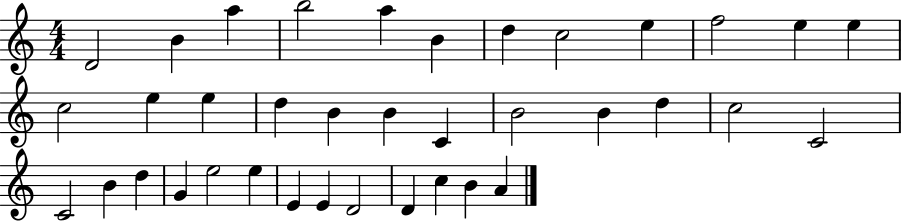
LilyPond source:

{
  \clef treble
  \numericTimeSignature
  \time 4/4
  \key c \major
  d'2 b'4 a''4 | b''2 a''4 b'4 | d''4 c''2 e''4 | f''2 e''4 e''4 | \break c''2 e''4 e''4 | d''4 b'4 b'4 c'4 | b'2 b'4 d''4 | c''2 c'2 | \break c'2 b'4 d''4 | g'4 e''2 e''4 | e'4 e'4 d'2 | d'4 c''4 b'4 a'4 | \break \bar "|."
}